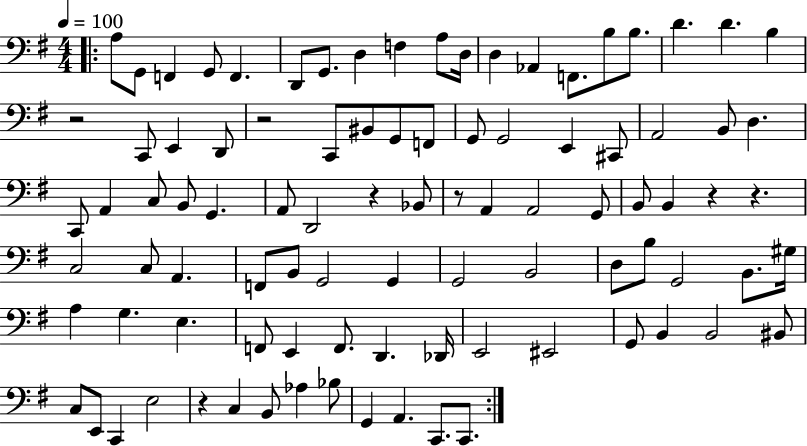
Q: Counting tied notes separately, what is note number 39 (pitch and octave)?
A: A2